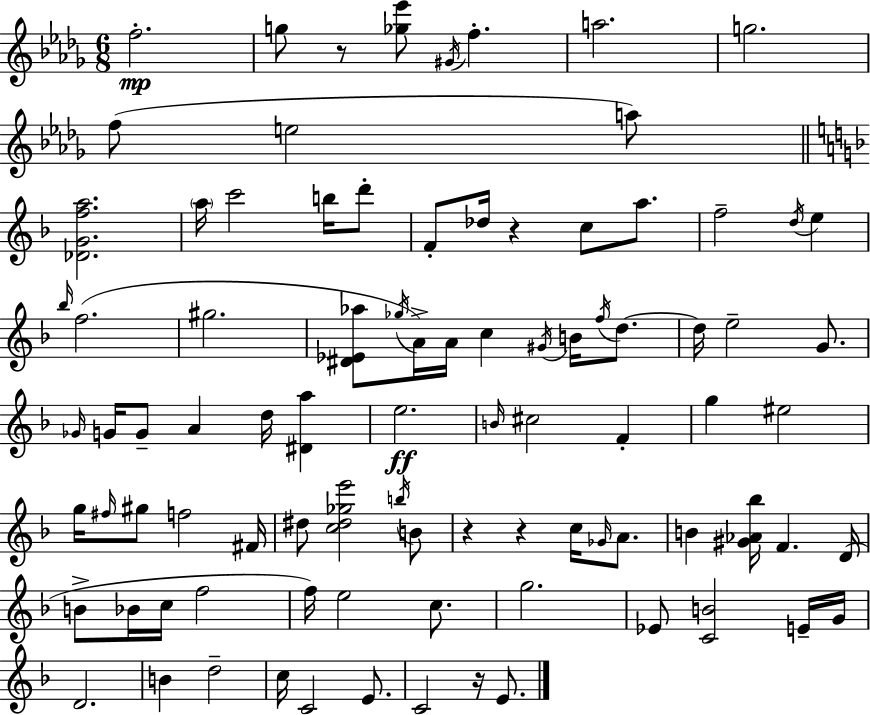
X:1
T:
M:6/8
L:1/8
K:Bbm
!mp!.f6 | =g z [_ge'] {/^G/2} .f3 | =a6 | =g6 |
(f =e4 =a) ||
K:F
[_DGfa]6 | a/2 c'4 =b/2 .d' | .F _d/2 z2 c a3/2 | !tenuto!f4 {/d/2} e2 |
{b/2} (f6 | ^g6 | [^D_E_a] {/_g/2} !accent!=A/2) =A/2 c2 {/^G/2} =B/2 {/f/2} =d3/2- | d/2 !tenuto!e4 G3/2 |
{_G/2} =G/2 !tenuto!=G A2 d/2 [^Da]2 | !ff!e6 | {=B/2} ^c4 .F2 | g2 ^e4 |
g/2 {^f/2} ^g =f4 ^F/2 | ^d [c^d_ge']4 {/=b/2} =B | z2 z2 c/2 {_G/2} A3/2 | =B2 [^G_A_b]/2 F3 (D/2 |
!accent!=B _B/2 c/2 f4 | f/2) e4 c3/2 | g6 | _E [C=B]4 !tenuto!=E/2 G/2 |
D6 | =B2 !tenuto!d4 | c/2 C4 E3/2 | C4 z/2 E3/2 |]